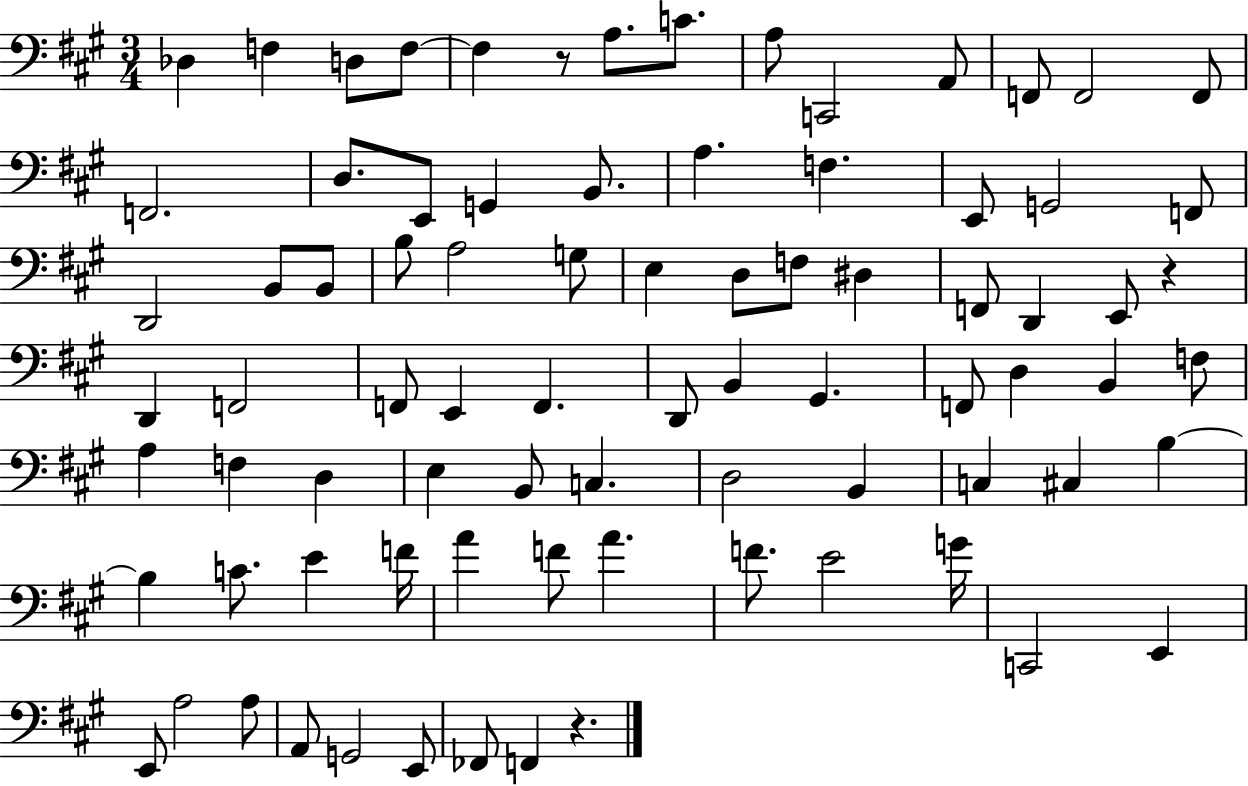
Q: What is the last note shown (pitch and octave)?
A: F2